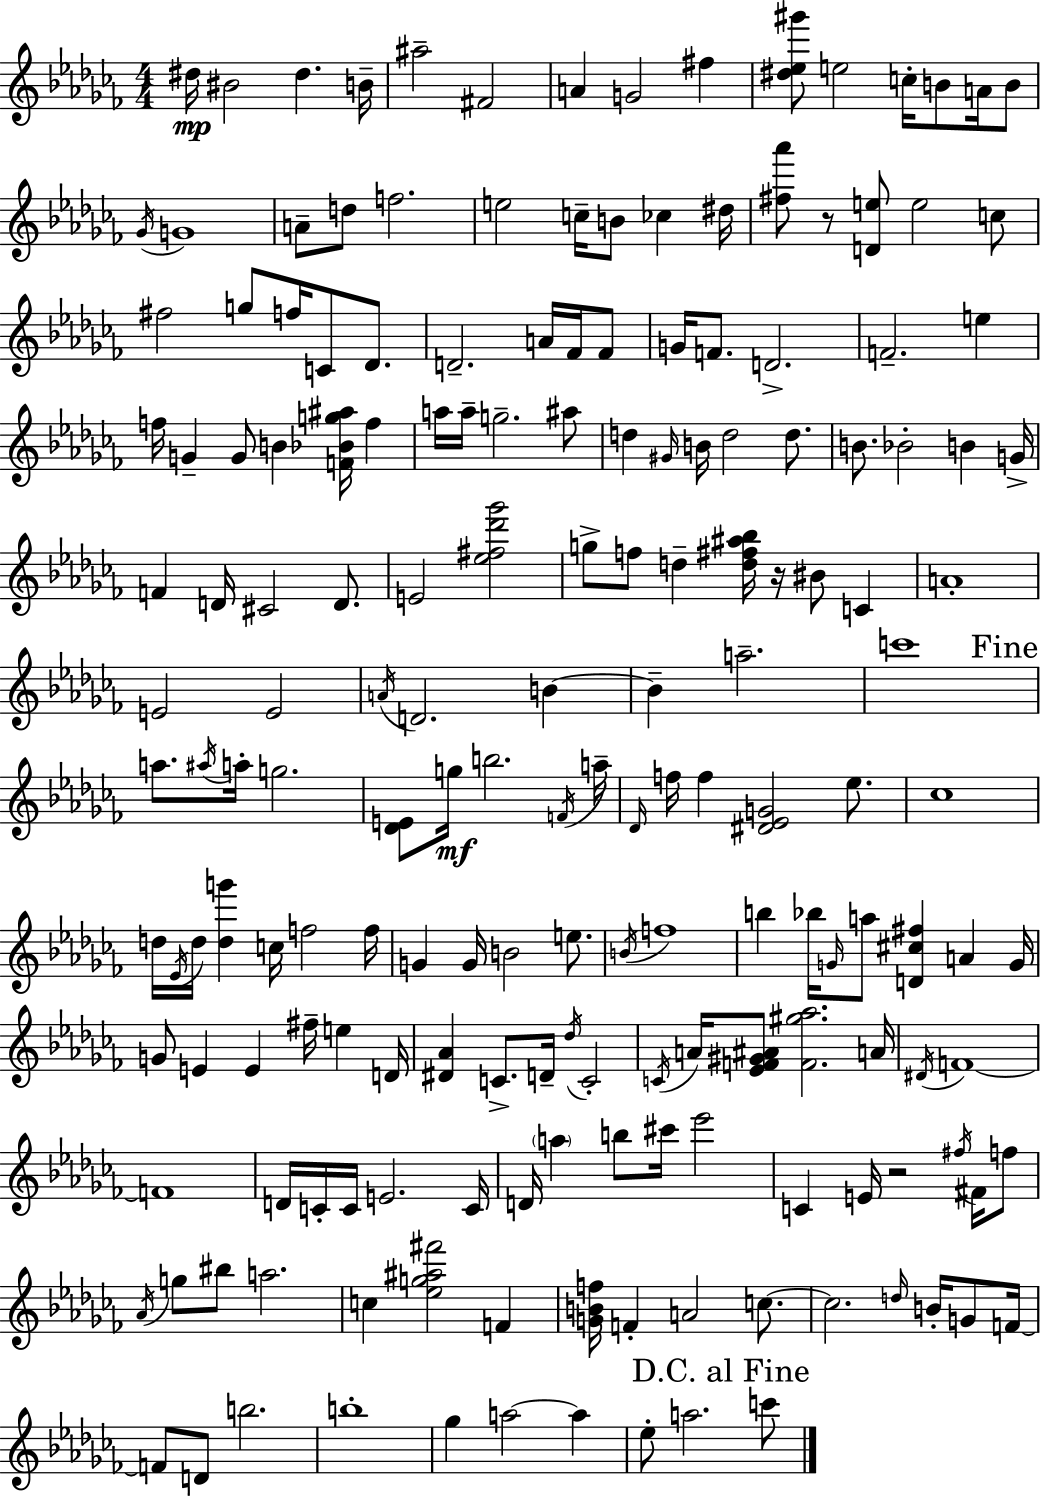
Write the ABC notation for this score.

X:1
T:
M:4/4
L:1/8
K:Abm
!mp!^d/2 ^B4 ^d3 !tenuto!=B/2 | !tenuto!^a4 ^F4 | =A2 =G4 ^f2 | [^de^g'] =e4 .=c/2 =B =A/2 =B |
{/G/2} =G8 | !tenuto!=A =d =f6 | =e4 !tenuto!=c/2 =B _c2 ^d/2 | [^fa'] z [=D=e] =e4 =c |
^f4 =g =f/2 =C D3/2 | !tenuto!=D6 =A/2 F/2 F | =G/2 =F3/2 !accent!=D6 | !tenuto!=F6 =e2 |
=f/2 !tenuto!=G2 =G =B2 [=F_B=g^a]/2 =f2 | =a/2 !tenuto!=a/2 !tenuto!=g6 ^a | =d2 {^G/2} =B/2 =d4 =d3/2 | =B3/2 ._B4 =B2 !accent!=G/2 |
=F2 =D/2 ^C4 =D3/2 | =E4 [_e^fd'g']4 | !accent!=g =f !tenuto!=d2 [=d^f^ab]/2 z/2 ^B =C2 | .=A8 |
=E4 =E4 | {/=A/2} =D6 =B2- | !tenuto!=B2 !tenuto!=a6 | =c'8 "^Fine"|
=a3/2 {/^a/2} .=a/2 =g6 | [D=E] !mf!=g/2 =b6 {/=F/2} !tenuto!=a/2 | {D/2} =f/2 =f2 [^DE=G]4 e3/2 | c8 |
=d/2 {/E/2} =d/2 [=d=g']2 =c/2 =f4 =f/2 | =G2 =G/2 =B4 =e3/2 | {/=B/2} =f8 | =b2 _b/2 {=G/2} =a [=D^c^f]2 =A2 =G/2 |
=G =E2 =E2 !tenuto!^f/2 =e2 =D/2 | [^DA]2 !accent!=C3/2 !tenuto!=D/2 {/_d/2} .=C4 | {/=C/2} =A/2 [E=F^G^A] [=F^g_a]6 =A/2 | {/^D/2} =F8- |
=F8 | =D/2 .=C/2 =C/2 =E6 =C/2 | =D/2 =a2 =b ^c'/2 e'4 | =C2 =E/2 z4 {/^f/2} ^F/2 =f |
{/A/2} =g ^b =a6 | =c2 [e=g^a^f']4 =F2 | [=G=B=f]/2 .=F2 =A4 =c3/2- | =c6 {=d/2} .=B/2 =G =F/2- |
=F =D =b6 | .=b8 | g2 =a4- =a2 | .e =a6 =c' "^D.C. al Fine"|]